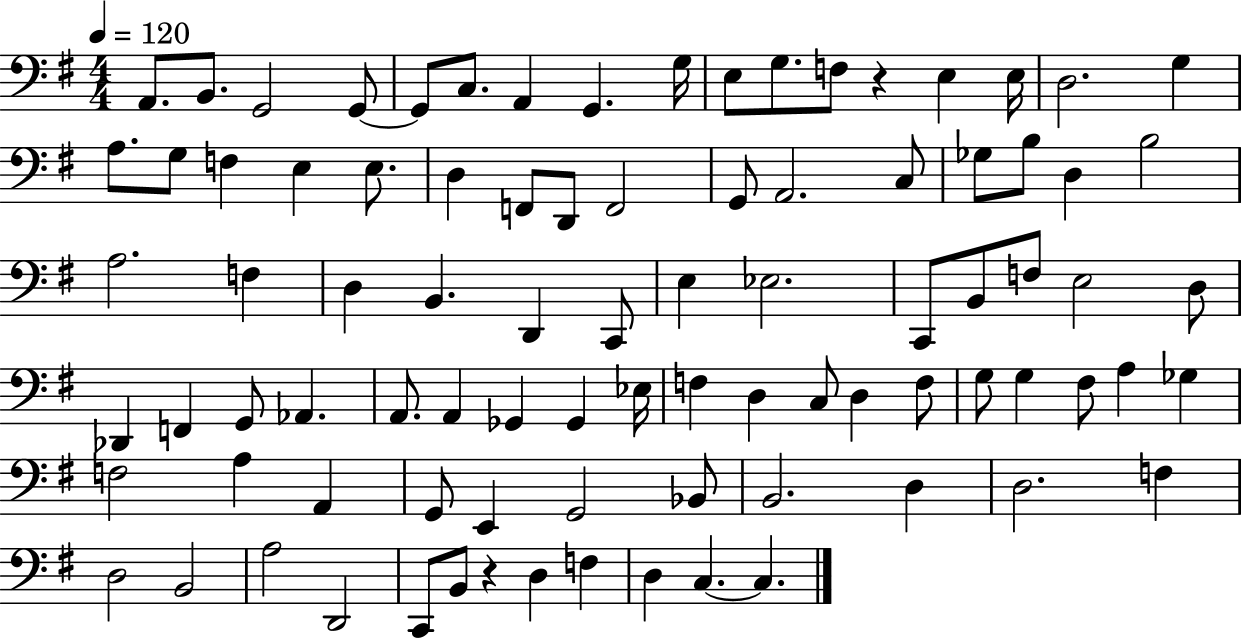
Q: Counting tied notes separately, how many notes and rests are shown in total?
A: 88